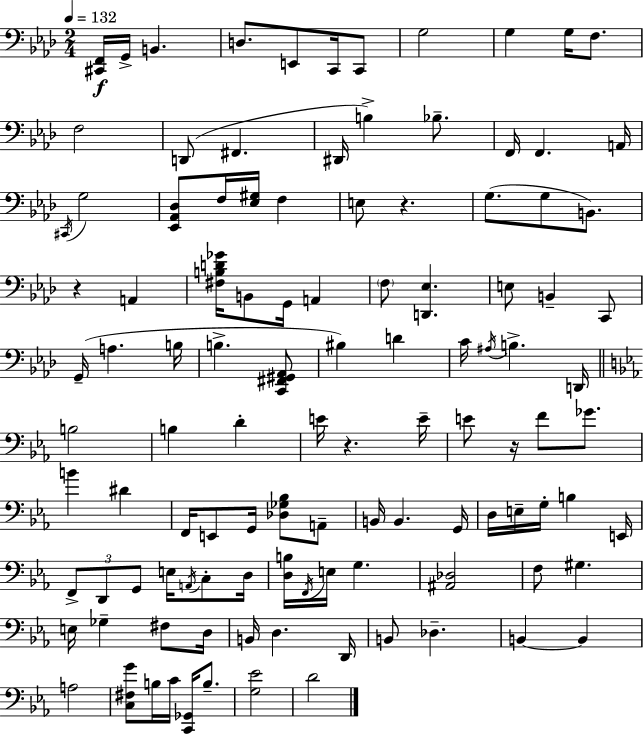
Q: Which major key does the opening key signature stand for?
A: Ab major